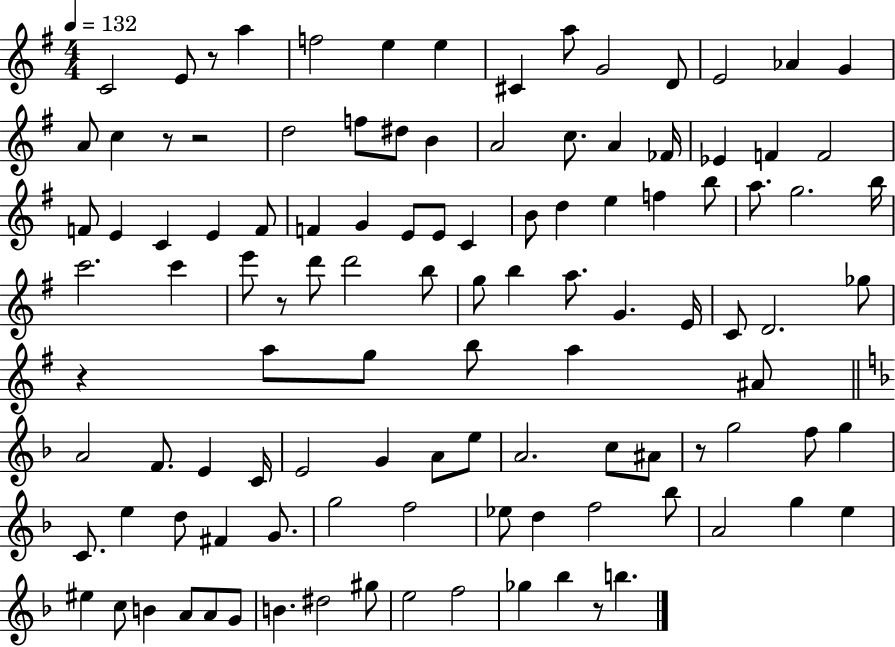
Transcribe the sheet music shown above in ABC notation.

X:1
T:
M:4/4
L:1/8
Q:1/4=132
K:G
C4 E z a2 | =f4 e2 e2 | ^C2 a G4 D | E4 _A2 G2 |
A c2 z z4 | d4 =f ^d B2 | A4 c3/2 A2 _F/2 | _E2 =F2 =F4 |
=F E2 C2 E2 =F | =F2 G2 E E C2 | B d2 e2 =f2 b | a3/2 g6 b/2 |
c'6 c'2 | e' z d' d'4 b | g b2 a3/2 G3 E/2 | C D6 _g |
z2 a g b a2 ^A ||
K:F
A4 F3/2 E2 C/2 | E4 G2 A e | A6 c ^A | z g4 f g2 |
C3/2 e2 d ^F2 G3/2 | g4 f4 | _e d2 f4 b | A4 g2 e2 |
^e2 c =B2 A A G | =B3 ^d4 ^g | e4 f4 | _g2 b2 z =b3 |]